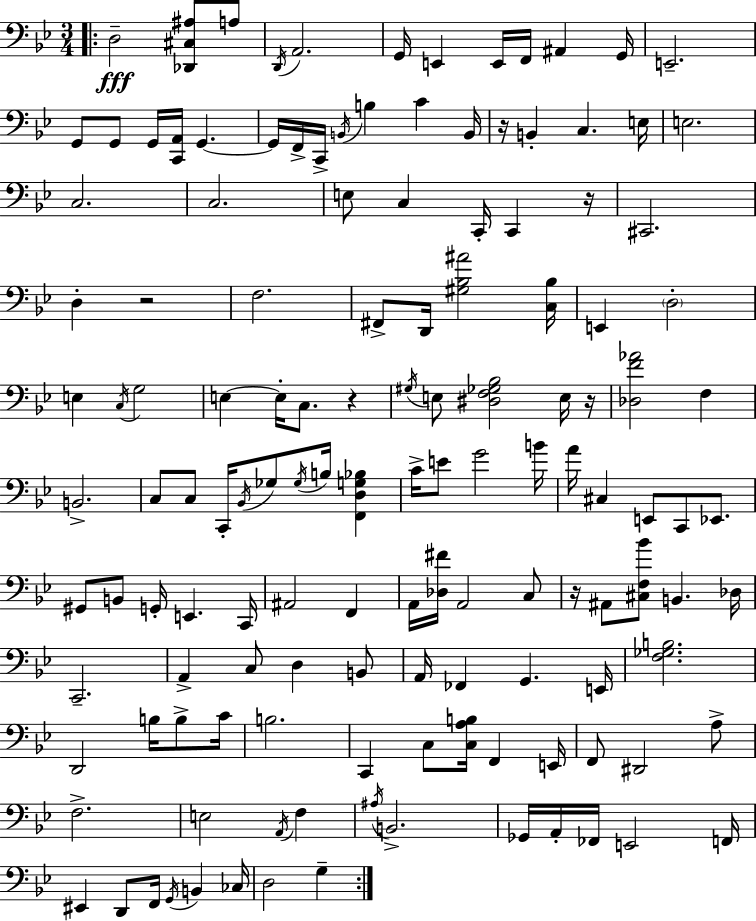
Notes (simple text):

D3/h [Db2,C#3,A#3]/e A3/e {D2/s} A2/h. G2/s E2/q E2/s F2/s A#2/q G2/s E2/h. G2/e G2/e G2/s [C2,A2]/s G2/q. G2/s F2/s C2/s {B2/s} B3/q C4/q B2/s R/s B2/q C3/q. E3/s E3/h. C3/h. C3/h. E3/e C3/q C2/s C2/q R/s C#2/h. D3/q R/h F3/h. F#2/e D2/s [G#3,Bb3,A#4]/h [C3,Bb3]/s E2/q D3/h E3/q {C3/s} G3/h E3/q E3/s C3/e. R/q {G#3/s} E3/e [D#3,F3,Gb3,Bb3]/h E3/s R/s [Db3,F4,Ab4]/h F3/q B2/h. C3/e C3/e C2/s {Bb2/s} Gb3/e {Gb3/s} B3/s [F2,D3,G3,Bb3]/q C4/s E4/e G4/h B4/s A4/s C#3/q E2/e C2/e Eb2/e. G#2/e B2/e G2/s E2/q. C2/s A#2/h F2/q A2/s [Db3,F#4]/s A2/h C3/e R/s A#2/e [C#3,F3,Bb4]/e B2/q. Db3/s C2/h. A2/q C3/e D3/q B2/e A2/s Fb2/q G2/q. E2/s [F3,Gb3,B3]/h. D2/h B3/s B3/e C4/s B3/h. C2/q C3/e [C3,A3,B3]/s F2/q E2/s F2/e D#2/h A3/e F3/h. E3/h {A2/s} F3/q {A#3/s} B2/h. Gb2/s A2/s Fb2/s E2/h F2/s E#2/q D2/e F2/s {G2/s} B2/q Cb3/s D3/h G3/q